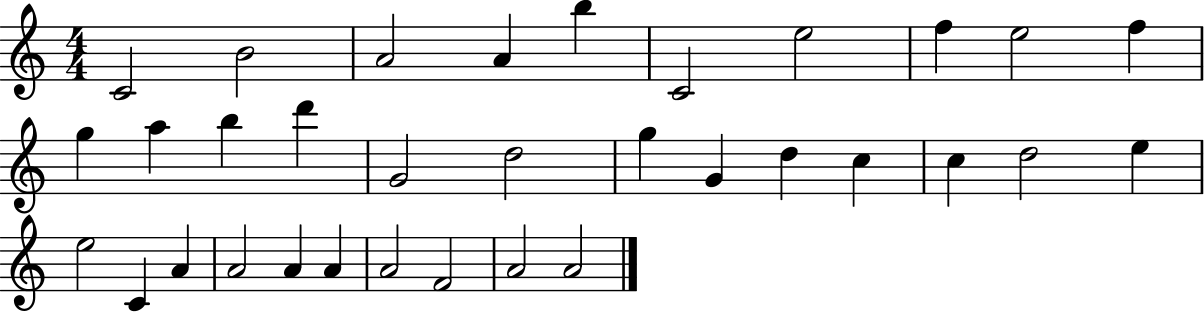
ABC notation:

X:1
T:
M:4/4
L:1/8
K:C
C4 B4 | A4 A2 b2 | C4 e4 | f2 e4 f2 |
g2 a2 b2 d'2 | G4 d4 | g2 G2 d2 c2 | c2 d4 e2 |
e4 C2 A2 | A4 A2 A2 | A4 F4 | A4 A4 |]